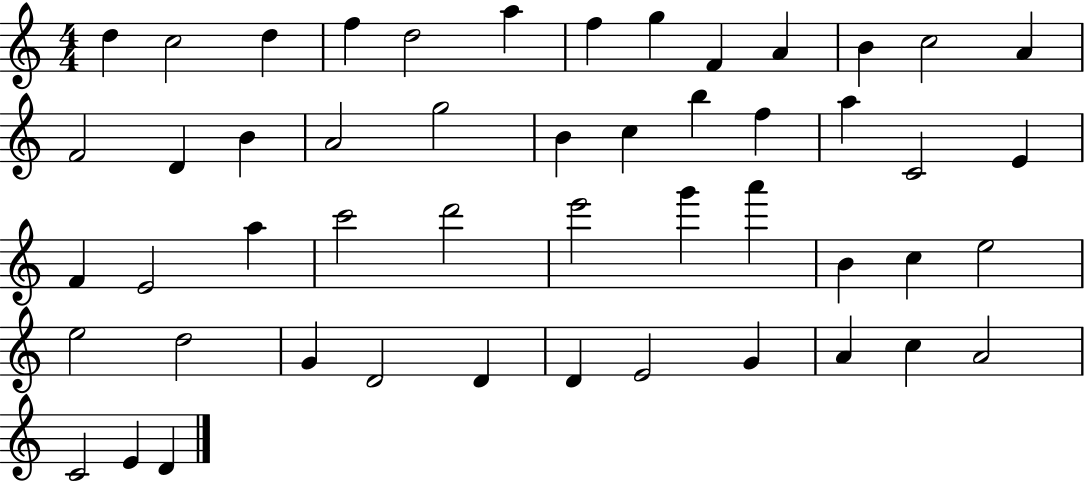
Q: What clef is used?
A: treble